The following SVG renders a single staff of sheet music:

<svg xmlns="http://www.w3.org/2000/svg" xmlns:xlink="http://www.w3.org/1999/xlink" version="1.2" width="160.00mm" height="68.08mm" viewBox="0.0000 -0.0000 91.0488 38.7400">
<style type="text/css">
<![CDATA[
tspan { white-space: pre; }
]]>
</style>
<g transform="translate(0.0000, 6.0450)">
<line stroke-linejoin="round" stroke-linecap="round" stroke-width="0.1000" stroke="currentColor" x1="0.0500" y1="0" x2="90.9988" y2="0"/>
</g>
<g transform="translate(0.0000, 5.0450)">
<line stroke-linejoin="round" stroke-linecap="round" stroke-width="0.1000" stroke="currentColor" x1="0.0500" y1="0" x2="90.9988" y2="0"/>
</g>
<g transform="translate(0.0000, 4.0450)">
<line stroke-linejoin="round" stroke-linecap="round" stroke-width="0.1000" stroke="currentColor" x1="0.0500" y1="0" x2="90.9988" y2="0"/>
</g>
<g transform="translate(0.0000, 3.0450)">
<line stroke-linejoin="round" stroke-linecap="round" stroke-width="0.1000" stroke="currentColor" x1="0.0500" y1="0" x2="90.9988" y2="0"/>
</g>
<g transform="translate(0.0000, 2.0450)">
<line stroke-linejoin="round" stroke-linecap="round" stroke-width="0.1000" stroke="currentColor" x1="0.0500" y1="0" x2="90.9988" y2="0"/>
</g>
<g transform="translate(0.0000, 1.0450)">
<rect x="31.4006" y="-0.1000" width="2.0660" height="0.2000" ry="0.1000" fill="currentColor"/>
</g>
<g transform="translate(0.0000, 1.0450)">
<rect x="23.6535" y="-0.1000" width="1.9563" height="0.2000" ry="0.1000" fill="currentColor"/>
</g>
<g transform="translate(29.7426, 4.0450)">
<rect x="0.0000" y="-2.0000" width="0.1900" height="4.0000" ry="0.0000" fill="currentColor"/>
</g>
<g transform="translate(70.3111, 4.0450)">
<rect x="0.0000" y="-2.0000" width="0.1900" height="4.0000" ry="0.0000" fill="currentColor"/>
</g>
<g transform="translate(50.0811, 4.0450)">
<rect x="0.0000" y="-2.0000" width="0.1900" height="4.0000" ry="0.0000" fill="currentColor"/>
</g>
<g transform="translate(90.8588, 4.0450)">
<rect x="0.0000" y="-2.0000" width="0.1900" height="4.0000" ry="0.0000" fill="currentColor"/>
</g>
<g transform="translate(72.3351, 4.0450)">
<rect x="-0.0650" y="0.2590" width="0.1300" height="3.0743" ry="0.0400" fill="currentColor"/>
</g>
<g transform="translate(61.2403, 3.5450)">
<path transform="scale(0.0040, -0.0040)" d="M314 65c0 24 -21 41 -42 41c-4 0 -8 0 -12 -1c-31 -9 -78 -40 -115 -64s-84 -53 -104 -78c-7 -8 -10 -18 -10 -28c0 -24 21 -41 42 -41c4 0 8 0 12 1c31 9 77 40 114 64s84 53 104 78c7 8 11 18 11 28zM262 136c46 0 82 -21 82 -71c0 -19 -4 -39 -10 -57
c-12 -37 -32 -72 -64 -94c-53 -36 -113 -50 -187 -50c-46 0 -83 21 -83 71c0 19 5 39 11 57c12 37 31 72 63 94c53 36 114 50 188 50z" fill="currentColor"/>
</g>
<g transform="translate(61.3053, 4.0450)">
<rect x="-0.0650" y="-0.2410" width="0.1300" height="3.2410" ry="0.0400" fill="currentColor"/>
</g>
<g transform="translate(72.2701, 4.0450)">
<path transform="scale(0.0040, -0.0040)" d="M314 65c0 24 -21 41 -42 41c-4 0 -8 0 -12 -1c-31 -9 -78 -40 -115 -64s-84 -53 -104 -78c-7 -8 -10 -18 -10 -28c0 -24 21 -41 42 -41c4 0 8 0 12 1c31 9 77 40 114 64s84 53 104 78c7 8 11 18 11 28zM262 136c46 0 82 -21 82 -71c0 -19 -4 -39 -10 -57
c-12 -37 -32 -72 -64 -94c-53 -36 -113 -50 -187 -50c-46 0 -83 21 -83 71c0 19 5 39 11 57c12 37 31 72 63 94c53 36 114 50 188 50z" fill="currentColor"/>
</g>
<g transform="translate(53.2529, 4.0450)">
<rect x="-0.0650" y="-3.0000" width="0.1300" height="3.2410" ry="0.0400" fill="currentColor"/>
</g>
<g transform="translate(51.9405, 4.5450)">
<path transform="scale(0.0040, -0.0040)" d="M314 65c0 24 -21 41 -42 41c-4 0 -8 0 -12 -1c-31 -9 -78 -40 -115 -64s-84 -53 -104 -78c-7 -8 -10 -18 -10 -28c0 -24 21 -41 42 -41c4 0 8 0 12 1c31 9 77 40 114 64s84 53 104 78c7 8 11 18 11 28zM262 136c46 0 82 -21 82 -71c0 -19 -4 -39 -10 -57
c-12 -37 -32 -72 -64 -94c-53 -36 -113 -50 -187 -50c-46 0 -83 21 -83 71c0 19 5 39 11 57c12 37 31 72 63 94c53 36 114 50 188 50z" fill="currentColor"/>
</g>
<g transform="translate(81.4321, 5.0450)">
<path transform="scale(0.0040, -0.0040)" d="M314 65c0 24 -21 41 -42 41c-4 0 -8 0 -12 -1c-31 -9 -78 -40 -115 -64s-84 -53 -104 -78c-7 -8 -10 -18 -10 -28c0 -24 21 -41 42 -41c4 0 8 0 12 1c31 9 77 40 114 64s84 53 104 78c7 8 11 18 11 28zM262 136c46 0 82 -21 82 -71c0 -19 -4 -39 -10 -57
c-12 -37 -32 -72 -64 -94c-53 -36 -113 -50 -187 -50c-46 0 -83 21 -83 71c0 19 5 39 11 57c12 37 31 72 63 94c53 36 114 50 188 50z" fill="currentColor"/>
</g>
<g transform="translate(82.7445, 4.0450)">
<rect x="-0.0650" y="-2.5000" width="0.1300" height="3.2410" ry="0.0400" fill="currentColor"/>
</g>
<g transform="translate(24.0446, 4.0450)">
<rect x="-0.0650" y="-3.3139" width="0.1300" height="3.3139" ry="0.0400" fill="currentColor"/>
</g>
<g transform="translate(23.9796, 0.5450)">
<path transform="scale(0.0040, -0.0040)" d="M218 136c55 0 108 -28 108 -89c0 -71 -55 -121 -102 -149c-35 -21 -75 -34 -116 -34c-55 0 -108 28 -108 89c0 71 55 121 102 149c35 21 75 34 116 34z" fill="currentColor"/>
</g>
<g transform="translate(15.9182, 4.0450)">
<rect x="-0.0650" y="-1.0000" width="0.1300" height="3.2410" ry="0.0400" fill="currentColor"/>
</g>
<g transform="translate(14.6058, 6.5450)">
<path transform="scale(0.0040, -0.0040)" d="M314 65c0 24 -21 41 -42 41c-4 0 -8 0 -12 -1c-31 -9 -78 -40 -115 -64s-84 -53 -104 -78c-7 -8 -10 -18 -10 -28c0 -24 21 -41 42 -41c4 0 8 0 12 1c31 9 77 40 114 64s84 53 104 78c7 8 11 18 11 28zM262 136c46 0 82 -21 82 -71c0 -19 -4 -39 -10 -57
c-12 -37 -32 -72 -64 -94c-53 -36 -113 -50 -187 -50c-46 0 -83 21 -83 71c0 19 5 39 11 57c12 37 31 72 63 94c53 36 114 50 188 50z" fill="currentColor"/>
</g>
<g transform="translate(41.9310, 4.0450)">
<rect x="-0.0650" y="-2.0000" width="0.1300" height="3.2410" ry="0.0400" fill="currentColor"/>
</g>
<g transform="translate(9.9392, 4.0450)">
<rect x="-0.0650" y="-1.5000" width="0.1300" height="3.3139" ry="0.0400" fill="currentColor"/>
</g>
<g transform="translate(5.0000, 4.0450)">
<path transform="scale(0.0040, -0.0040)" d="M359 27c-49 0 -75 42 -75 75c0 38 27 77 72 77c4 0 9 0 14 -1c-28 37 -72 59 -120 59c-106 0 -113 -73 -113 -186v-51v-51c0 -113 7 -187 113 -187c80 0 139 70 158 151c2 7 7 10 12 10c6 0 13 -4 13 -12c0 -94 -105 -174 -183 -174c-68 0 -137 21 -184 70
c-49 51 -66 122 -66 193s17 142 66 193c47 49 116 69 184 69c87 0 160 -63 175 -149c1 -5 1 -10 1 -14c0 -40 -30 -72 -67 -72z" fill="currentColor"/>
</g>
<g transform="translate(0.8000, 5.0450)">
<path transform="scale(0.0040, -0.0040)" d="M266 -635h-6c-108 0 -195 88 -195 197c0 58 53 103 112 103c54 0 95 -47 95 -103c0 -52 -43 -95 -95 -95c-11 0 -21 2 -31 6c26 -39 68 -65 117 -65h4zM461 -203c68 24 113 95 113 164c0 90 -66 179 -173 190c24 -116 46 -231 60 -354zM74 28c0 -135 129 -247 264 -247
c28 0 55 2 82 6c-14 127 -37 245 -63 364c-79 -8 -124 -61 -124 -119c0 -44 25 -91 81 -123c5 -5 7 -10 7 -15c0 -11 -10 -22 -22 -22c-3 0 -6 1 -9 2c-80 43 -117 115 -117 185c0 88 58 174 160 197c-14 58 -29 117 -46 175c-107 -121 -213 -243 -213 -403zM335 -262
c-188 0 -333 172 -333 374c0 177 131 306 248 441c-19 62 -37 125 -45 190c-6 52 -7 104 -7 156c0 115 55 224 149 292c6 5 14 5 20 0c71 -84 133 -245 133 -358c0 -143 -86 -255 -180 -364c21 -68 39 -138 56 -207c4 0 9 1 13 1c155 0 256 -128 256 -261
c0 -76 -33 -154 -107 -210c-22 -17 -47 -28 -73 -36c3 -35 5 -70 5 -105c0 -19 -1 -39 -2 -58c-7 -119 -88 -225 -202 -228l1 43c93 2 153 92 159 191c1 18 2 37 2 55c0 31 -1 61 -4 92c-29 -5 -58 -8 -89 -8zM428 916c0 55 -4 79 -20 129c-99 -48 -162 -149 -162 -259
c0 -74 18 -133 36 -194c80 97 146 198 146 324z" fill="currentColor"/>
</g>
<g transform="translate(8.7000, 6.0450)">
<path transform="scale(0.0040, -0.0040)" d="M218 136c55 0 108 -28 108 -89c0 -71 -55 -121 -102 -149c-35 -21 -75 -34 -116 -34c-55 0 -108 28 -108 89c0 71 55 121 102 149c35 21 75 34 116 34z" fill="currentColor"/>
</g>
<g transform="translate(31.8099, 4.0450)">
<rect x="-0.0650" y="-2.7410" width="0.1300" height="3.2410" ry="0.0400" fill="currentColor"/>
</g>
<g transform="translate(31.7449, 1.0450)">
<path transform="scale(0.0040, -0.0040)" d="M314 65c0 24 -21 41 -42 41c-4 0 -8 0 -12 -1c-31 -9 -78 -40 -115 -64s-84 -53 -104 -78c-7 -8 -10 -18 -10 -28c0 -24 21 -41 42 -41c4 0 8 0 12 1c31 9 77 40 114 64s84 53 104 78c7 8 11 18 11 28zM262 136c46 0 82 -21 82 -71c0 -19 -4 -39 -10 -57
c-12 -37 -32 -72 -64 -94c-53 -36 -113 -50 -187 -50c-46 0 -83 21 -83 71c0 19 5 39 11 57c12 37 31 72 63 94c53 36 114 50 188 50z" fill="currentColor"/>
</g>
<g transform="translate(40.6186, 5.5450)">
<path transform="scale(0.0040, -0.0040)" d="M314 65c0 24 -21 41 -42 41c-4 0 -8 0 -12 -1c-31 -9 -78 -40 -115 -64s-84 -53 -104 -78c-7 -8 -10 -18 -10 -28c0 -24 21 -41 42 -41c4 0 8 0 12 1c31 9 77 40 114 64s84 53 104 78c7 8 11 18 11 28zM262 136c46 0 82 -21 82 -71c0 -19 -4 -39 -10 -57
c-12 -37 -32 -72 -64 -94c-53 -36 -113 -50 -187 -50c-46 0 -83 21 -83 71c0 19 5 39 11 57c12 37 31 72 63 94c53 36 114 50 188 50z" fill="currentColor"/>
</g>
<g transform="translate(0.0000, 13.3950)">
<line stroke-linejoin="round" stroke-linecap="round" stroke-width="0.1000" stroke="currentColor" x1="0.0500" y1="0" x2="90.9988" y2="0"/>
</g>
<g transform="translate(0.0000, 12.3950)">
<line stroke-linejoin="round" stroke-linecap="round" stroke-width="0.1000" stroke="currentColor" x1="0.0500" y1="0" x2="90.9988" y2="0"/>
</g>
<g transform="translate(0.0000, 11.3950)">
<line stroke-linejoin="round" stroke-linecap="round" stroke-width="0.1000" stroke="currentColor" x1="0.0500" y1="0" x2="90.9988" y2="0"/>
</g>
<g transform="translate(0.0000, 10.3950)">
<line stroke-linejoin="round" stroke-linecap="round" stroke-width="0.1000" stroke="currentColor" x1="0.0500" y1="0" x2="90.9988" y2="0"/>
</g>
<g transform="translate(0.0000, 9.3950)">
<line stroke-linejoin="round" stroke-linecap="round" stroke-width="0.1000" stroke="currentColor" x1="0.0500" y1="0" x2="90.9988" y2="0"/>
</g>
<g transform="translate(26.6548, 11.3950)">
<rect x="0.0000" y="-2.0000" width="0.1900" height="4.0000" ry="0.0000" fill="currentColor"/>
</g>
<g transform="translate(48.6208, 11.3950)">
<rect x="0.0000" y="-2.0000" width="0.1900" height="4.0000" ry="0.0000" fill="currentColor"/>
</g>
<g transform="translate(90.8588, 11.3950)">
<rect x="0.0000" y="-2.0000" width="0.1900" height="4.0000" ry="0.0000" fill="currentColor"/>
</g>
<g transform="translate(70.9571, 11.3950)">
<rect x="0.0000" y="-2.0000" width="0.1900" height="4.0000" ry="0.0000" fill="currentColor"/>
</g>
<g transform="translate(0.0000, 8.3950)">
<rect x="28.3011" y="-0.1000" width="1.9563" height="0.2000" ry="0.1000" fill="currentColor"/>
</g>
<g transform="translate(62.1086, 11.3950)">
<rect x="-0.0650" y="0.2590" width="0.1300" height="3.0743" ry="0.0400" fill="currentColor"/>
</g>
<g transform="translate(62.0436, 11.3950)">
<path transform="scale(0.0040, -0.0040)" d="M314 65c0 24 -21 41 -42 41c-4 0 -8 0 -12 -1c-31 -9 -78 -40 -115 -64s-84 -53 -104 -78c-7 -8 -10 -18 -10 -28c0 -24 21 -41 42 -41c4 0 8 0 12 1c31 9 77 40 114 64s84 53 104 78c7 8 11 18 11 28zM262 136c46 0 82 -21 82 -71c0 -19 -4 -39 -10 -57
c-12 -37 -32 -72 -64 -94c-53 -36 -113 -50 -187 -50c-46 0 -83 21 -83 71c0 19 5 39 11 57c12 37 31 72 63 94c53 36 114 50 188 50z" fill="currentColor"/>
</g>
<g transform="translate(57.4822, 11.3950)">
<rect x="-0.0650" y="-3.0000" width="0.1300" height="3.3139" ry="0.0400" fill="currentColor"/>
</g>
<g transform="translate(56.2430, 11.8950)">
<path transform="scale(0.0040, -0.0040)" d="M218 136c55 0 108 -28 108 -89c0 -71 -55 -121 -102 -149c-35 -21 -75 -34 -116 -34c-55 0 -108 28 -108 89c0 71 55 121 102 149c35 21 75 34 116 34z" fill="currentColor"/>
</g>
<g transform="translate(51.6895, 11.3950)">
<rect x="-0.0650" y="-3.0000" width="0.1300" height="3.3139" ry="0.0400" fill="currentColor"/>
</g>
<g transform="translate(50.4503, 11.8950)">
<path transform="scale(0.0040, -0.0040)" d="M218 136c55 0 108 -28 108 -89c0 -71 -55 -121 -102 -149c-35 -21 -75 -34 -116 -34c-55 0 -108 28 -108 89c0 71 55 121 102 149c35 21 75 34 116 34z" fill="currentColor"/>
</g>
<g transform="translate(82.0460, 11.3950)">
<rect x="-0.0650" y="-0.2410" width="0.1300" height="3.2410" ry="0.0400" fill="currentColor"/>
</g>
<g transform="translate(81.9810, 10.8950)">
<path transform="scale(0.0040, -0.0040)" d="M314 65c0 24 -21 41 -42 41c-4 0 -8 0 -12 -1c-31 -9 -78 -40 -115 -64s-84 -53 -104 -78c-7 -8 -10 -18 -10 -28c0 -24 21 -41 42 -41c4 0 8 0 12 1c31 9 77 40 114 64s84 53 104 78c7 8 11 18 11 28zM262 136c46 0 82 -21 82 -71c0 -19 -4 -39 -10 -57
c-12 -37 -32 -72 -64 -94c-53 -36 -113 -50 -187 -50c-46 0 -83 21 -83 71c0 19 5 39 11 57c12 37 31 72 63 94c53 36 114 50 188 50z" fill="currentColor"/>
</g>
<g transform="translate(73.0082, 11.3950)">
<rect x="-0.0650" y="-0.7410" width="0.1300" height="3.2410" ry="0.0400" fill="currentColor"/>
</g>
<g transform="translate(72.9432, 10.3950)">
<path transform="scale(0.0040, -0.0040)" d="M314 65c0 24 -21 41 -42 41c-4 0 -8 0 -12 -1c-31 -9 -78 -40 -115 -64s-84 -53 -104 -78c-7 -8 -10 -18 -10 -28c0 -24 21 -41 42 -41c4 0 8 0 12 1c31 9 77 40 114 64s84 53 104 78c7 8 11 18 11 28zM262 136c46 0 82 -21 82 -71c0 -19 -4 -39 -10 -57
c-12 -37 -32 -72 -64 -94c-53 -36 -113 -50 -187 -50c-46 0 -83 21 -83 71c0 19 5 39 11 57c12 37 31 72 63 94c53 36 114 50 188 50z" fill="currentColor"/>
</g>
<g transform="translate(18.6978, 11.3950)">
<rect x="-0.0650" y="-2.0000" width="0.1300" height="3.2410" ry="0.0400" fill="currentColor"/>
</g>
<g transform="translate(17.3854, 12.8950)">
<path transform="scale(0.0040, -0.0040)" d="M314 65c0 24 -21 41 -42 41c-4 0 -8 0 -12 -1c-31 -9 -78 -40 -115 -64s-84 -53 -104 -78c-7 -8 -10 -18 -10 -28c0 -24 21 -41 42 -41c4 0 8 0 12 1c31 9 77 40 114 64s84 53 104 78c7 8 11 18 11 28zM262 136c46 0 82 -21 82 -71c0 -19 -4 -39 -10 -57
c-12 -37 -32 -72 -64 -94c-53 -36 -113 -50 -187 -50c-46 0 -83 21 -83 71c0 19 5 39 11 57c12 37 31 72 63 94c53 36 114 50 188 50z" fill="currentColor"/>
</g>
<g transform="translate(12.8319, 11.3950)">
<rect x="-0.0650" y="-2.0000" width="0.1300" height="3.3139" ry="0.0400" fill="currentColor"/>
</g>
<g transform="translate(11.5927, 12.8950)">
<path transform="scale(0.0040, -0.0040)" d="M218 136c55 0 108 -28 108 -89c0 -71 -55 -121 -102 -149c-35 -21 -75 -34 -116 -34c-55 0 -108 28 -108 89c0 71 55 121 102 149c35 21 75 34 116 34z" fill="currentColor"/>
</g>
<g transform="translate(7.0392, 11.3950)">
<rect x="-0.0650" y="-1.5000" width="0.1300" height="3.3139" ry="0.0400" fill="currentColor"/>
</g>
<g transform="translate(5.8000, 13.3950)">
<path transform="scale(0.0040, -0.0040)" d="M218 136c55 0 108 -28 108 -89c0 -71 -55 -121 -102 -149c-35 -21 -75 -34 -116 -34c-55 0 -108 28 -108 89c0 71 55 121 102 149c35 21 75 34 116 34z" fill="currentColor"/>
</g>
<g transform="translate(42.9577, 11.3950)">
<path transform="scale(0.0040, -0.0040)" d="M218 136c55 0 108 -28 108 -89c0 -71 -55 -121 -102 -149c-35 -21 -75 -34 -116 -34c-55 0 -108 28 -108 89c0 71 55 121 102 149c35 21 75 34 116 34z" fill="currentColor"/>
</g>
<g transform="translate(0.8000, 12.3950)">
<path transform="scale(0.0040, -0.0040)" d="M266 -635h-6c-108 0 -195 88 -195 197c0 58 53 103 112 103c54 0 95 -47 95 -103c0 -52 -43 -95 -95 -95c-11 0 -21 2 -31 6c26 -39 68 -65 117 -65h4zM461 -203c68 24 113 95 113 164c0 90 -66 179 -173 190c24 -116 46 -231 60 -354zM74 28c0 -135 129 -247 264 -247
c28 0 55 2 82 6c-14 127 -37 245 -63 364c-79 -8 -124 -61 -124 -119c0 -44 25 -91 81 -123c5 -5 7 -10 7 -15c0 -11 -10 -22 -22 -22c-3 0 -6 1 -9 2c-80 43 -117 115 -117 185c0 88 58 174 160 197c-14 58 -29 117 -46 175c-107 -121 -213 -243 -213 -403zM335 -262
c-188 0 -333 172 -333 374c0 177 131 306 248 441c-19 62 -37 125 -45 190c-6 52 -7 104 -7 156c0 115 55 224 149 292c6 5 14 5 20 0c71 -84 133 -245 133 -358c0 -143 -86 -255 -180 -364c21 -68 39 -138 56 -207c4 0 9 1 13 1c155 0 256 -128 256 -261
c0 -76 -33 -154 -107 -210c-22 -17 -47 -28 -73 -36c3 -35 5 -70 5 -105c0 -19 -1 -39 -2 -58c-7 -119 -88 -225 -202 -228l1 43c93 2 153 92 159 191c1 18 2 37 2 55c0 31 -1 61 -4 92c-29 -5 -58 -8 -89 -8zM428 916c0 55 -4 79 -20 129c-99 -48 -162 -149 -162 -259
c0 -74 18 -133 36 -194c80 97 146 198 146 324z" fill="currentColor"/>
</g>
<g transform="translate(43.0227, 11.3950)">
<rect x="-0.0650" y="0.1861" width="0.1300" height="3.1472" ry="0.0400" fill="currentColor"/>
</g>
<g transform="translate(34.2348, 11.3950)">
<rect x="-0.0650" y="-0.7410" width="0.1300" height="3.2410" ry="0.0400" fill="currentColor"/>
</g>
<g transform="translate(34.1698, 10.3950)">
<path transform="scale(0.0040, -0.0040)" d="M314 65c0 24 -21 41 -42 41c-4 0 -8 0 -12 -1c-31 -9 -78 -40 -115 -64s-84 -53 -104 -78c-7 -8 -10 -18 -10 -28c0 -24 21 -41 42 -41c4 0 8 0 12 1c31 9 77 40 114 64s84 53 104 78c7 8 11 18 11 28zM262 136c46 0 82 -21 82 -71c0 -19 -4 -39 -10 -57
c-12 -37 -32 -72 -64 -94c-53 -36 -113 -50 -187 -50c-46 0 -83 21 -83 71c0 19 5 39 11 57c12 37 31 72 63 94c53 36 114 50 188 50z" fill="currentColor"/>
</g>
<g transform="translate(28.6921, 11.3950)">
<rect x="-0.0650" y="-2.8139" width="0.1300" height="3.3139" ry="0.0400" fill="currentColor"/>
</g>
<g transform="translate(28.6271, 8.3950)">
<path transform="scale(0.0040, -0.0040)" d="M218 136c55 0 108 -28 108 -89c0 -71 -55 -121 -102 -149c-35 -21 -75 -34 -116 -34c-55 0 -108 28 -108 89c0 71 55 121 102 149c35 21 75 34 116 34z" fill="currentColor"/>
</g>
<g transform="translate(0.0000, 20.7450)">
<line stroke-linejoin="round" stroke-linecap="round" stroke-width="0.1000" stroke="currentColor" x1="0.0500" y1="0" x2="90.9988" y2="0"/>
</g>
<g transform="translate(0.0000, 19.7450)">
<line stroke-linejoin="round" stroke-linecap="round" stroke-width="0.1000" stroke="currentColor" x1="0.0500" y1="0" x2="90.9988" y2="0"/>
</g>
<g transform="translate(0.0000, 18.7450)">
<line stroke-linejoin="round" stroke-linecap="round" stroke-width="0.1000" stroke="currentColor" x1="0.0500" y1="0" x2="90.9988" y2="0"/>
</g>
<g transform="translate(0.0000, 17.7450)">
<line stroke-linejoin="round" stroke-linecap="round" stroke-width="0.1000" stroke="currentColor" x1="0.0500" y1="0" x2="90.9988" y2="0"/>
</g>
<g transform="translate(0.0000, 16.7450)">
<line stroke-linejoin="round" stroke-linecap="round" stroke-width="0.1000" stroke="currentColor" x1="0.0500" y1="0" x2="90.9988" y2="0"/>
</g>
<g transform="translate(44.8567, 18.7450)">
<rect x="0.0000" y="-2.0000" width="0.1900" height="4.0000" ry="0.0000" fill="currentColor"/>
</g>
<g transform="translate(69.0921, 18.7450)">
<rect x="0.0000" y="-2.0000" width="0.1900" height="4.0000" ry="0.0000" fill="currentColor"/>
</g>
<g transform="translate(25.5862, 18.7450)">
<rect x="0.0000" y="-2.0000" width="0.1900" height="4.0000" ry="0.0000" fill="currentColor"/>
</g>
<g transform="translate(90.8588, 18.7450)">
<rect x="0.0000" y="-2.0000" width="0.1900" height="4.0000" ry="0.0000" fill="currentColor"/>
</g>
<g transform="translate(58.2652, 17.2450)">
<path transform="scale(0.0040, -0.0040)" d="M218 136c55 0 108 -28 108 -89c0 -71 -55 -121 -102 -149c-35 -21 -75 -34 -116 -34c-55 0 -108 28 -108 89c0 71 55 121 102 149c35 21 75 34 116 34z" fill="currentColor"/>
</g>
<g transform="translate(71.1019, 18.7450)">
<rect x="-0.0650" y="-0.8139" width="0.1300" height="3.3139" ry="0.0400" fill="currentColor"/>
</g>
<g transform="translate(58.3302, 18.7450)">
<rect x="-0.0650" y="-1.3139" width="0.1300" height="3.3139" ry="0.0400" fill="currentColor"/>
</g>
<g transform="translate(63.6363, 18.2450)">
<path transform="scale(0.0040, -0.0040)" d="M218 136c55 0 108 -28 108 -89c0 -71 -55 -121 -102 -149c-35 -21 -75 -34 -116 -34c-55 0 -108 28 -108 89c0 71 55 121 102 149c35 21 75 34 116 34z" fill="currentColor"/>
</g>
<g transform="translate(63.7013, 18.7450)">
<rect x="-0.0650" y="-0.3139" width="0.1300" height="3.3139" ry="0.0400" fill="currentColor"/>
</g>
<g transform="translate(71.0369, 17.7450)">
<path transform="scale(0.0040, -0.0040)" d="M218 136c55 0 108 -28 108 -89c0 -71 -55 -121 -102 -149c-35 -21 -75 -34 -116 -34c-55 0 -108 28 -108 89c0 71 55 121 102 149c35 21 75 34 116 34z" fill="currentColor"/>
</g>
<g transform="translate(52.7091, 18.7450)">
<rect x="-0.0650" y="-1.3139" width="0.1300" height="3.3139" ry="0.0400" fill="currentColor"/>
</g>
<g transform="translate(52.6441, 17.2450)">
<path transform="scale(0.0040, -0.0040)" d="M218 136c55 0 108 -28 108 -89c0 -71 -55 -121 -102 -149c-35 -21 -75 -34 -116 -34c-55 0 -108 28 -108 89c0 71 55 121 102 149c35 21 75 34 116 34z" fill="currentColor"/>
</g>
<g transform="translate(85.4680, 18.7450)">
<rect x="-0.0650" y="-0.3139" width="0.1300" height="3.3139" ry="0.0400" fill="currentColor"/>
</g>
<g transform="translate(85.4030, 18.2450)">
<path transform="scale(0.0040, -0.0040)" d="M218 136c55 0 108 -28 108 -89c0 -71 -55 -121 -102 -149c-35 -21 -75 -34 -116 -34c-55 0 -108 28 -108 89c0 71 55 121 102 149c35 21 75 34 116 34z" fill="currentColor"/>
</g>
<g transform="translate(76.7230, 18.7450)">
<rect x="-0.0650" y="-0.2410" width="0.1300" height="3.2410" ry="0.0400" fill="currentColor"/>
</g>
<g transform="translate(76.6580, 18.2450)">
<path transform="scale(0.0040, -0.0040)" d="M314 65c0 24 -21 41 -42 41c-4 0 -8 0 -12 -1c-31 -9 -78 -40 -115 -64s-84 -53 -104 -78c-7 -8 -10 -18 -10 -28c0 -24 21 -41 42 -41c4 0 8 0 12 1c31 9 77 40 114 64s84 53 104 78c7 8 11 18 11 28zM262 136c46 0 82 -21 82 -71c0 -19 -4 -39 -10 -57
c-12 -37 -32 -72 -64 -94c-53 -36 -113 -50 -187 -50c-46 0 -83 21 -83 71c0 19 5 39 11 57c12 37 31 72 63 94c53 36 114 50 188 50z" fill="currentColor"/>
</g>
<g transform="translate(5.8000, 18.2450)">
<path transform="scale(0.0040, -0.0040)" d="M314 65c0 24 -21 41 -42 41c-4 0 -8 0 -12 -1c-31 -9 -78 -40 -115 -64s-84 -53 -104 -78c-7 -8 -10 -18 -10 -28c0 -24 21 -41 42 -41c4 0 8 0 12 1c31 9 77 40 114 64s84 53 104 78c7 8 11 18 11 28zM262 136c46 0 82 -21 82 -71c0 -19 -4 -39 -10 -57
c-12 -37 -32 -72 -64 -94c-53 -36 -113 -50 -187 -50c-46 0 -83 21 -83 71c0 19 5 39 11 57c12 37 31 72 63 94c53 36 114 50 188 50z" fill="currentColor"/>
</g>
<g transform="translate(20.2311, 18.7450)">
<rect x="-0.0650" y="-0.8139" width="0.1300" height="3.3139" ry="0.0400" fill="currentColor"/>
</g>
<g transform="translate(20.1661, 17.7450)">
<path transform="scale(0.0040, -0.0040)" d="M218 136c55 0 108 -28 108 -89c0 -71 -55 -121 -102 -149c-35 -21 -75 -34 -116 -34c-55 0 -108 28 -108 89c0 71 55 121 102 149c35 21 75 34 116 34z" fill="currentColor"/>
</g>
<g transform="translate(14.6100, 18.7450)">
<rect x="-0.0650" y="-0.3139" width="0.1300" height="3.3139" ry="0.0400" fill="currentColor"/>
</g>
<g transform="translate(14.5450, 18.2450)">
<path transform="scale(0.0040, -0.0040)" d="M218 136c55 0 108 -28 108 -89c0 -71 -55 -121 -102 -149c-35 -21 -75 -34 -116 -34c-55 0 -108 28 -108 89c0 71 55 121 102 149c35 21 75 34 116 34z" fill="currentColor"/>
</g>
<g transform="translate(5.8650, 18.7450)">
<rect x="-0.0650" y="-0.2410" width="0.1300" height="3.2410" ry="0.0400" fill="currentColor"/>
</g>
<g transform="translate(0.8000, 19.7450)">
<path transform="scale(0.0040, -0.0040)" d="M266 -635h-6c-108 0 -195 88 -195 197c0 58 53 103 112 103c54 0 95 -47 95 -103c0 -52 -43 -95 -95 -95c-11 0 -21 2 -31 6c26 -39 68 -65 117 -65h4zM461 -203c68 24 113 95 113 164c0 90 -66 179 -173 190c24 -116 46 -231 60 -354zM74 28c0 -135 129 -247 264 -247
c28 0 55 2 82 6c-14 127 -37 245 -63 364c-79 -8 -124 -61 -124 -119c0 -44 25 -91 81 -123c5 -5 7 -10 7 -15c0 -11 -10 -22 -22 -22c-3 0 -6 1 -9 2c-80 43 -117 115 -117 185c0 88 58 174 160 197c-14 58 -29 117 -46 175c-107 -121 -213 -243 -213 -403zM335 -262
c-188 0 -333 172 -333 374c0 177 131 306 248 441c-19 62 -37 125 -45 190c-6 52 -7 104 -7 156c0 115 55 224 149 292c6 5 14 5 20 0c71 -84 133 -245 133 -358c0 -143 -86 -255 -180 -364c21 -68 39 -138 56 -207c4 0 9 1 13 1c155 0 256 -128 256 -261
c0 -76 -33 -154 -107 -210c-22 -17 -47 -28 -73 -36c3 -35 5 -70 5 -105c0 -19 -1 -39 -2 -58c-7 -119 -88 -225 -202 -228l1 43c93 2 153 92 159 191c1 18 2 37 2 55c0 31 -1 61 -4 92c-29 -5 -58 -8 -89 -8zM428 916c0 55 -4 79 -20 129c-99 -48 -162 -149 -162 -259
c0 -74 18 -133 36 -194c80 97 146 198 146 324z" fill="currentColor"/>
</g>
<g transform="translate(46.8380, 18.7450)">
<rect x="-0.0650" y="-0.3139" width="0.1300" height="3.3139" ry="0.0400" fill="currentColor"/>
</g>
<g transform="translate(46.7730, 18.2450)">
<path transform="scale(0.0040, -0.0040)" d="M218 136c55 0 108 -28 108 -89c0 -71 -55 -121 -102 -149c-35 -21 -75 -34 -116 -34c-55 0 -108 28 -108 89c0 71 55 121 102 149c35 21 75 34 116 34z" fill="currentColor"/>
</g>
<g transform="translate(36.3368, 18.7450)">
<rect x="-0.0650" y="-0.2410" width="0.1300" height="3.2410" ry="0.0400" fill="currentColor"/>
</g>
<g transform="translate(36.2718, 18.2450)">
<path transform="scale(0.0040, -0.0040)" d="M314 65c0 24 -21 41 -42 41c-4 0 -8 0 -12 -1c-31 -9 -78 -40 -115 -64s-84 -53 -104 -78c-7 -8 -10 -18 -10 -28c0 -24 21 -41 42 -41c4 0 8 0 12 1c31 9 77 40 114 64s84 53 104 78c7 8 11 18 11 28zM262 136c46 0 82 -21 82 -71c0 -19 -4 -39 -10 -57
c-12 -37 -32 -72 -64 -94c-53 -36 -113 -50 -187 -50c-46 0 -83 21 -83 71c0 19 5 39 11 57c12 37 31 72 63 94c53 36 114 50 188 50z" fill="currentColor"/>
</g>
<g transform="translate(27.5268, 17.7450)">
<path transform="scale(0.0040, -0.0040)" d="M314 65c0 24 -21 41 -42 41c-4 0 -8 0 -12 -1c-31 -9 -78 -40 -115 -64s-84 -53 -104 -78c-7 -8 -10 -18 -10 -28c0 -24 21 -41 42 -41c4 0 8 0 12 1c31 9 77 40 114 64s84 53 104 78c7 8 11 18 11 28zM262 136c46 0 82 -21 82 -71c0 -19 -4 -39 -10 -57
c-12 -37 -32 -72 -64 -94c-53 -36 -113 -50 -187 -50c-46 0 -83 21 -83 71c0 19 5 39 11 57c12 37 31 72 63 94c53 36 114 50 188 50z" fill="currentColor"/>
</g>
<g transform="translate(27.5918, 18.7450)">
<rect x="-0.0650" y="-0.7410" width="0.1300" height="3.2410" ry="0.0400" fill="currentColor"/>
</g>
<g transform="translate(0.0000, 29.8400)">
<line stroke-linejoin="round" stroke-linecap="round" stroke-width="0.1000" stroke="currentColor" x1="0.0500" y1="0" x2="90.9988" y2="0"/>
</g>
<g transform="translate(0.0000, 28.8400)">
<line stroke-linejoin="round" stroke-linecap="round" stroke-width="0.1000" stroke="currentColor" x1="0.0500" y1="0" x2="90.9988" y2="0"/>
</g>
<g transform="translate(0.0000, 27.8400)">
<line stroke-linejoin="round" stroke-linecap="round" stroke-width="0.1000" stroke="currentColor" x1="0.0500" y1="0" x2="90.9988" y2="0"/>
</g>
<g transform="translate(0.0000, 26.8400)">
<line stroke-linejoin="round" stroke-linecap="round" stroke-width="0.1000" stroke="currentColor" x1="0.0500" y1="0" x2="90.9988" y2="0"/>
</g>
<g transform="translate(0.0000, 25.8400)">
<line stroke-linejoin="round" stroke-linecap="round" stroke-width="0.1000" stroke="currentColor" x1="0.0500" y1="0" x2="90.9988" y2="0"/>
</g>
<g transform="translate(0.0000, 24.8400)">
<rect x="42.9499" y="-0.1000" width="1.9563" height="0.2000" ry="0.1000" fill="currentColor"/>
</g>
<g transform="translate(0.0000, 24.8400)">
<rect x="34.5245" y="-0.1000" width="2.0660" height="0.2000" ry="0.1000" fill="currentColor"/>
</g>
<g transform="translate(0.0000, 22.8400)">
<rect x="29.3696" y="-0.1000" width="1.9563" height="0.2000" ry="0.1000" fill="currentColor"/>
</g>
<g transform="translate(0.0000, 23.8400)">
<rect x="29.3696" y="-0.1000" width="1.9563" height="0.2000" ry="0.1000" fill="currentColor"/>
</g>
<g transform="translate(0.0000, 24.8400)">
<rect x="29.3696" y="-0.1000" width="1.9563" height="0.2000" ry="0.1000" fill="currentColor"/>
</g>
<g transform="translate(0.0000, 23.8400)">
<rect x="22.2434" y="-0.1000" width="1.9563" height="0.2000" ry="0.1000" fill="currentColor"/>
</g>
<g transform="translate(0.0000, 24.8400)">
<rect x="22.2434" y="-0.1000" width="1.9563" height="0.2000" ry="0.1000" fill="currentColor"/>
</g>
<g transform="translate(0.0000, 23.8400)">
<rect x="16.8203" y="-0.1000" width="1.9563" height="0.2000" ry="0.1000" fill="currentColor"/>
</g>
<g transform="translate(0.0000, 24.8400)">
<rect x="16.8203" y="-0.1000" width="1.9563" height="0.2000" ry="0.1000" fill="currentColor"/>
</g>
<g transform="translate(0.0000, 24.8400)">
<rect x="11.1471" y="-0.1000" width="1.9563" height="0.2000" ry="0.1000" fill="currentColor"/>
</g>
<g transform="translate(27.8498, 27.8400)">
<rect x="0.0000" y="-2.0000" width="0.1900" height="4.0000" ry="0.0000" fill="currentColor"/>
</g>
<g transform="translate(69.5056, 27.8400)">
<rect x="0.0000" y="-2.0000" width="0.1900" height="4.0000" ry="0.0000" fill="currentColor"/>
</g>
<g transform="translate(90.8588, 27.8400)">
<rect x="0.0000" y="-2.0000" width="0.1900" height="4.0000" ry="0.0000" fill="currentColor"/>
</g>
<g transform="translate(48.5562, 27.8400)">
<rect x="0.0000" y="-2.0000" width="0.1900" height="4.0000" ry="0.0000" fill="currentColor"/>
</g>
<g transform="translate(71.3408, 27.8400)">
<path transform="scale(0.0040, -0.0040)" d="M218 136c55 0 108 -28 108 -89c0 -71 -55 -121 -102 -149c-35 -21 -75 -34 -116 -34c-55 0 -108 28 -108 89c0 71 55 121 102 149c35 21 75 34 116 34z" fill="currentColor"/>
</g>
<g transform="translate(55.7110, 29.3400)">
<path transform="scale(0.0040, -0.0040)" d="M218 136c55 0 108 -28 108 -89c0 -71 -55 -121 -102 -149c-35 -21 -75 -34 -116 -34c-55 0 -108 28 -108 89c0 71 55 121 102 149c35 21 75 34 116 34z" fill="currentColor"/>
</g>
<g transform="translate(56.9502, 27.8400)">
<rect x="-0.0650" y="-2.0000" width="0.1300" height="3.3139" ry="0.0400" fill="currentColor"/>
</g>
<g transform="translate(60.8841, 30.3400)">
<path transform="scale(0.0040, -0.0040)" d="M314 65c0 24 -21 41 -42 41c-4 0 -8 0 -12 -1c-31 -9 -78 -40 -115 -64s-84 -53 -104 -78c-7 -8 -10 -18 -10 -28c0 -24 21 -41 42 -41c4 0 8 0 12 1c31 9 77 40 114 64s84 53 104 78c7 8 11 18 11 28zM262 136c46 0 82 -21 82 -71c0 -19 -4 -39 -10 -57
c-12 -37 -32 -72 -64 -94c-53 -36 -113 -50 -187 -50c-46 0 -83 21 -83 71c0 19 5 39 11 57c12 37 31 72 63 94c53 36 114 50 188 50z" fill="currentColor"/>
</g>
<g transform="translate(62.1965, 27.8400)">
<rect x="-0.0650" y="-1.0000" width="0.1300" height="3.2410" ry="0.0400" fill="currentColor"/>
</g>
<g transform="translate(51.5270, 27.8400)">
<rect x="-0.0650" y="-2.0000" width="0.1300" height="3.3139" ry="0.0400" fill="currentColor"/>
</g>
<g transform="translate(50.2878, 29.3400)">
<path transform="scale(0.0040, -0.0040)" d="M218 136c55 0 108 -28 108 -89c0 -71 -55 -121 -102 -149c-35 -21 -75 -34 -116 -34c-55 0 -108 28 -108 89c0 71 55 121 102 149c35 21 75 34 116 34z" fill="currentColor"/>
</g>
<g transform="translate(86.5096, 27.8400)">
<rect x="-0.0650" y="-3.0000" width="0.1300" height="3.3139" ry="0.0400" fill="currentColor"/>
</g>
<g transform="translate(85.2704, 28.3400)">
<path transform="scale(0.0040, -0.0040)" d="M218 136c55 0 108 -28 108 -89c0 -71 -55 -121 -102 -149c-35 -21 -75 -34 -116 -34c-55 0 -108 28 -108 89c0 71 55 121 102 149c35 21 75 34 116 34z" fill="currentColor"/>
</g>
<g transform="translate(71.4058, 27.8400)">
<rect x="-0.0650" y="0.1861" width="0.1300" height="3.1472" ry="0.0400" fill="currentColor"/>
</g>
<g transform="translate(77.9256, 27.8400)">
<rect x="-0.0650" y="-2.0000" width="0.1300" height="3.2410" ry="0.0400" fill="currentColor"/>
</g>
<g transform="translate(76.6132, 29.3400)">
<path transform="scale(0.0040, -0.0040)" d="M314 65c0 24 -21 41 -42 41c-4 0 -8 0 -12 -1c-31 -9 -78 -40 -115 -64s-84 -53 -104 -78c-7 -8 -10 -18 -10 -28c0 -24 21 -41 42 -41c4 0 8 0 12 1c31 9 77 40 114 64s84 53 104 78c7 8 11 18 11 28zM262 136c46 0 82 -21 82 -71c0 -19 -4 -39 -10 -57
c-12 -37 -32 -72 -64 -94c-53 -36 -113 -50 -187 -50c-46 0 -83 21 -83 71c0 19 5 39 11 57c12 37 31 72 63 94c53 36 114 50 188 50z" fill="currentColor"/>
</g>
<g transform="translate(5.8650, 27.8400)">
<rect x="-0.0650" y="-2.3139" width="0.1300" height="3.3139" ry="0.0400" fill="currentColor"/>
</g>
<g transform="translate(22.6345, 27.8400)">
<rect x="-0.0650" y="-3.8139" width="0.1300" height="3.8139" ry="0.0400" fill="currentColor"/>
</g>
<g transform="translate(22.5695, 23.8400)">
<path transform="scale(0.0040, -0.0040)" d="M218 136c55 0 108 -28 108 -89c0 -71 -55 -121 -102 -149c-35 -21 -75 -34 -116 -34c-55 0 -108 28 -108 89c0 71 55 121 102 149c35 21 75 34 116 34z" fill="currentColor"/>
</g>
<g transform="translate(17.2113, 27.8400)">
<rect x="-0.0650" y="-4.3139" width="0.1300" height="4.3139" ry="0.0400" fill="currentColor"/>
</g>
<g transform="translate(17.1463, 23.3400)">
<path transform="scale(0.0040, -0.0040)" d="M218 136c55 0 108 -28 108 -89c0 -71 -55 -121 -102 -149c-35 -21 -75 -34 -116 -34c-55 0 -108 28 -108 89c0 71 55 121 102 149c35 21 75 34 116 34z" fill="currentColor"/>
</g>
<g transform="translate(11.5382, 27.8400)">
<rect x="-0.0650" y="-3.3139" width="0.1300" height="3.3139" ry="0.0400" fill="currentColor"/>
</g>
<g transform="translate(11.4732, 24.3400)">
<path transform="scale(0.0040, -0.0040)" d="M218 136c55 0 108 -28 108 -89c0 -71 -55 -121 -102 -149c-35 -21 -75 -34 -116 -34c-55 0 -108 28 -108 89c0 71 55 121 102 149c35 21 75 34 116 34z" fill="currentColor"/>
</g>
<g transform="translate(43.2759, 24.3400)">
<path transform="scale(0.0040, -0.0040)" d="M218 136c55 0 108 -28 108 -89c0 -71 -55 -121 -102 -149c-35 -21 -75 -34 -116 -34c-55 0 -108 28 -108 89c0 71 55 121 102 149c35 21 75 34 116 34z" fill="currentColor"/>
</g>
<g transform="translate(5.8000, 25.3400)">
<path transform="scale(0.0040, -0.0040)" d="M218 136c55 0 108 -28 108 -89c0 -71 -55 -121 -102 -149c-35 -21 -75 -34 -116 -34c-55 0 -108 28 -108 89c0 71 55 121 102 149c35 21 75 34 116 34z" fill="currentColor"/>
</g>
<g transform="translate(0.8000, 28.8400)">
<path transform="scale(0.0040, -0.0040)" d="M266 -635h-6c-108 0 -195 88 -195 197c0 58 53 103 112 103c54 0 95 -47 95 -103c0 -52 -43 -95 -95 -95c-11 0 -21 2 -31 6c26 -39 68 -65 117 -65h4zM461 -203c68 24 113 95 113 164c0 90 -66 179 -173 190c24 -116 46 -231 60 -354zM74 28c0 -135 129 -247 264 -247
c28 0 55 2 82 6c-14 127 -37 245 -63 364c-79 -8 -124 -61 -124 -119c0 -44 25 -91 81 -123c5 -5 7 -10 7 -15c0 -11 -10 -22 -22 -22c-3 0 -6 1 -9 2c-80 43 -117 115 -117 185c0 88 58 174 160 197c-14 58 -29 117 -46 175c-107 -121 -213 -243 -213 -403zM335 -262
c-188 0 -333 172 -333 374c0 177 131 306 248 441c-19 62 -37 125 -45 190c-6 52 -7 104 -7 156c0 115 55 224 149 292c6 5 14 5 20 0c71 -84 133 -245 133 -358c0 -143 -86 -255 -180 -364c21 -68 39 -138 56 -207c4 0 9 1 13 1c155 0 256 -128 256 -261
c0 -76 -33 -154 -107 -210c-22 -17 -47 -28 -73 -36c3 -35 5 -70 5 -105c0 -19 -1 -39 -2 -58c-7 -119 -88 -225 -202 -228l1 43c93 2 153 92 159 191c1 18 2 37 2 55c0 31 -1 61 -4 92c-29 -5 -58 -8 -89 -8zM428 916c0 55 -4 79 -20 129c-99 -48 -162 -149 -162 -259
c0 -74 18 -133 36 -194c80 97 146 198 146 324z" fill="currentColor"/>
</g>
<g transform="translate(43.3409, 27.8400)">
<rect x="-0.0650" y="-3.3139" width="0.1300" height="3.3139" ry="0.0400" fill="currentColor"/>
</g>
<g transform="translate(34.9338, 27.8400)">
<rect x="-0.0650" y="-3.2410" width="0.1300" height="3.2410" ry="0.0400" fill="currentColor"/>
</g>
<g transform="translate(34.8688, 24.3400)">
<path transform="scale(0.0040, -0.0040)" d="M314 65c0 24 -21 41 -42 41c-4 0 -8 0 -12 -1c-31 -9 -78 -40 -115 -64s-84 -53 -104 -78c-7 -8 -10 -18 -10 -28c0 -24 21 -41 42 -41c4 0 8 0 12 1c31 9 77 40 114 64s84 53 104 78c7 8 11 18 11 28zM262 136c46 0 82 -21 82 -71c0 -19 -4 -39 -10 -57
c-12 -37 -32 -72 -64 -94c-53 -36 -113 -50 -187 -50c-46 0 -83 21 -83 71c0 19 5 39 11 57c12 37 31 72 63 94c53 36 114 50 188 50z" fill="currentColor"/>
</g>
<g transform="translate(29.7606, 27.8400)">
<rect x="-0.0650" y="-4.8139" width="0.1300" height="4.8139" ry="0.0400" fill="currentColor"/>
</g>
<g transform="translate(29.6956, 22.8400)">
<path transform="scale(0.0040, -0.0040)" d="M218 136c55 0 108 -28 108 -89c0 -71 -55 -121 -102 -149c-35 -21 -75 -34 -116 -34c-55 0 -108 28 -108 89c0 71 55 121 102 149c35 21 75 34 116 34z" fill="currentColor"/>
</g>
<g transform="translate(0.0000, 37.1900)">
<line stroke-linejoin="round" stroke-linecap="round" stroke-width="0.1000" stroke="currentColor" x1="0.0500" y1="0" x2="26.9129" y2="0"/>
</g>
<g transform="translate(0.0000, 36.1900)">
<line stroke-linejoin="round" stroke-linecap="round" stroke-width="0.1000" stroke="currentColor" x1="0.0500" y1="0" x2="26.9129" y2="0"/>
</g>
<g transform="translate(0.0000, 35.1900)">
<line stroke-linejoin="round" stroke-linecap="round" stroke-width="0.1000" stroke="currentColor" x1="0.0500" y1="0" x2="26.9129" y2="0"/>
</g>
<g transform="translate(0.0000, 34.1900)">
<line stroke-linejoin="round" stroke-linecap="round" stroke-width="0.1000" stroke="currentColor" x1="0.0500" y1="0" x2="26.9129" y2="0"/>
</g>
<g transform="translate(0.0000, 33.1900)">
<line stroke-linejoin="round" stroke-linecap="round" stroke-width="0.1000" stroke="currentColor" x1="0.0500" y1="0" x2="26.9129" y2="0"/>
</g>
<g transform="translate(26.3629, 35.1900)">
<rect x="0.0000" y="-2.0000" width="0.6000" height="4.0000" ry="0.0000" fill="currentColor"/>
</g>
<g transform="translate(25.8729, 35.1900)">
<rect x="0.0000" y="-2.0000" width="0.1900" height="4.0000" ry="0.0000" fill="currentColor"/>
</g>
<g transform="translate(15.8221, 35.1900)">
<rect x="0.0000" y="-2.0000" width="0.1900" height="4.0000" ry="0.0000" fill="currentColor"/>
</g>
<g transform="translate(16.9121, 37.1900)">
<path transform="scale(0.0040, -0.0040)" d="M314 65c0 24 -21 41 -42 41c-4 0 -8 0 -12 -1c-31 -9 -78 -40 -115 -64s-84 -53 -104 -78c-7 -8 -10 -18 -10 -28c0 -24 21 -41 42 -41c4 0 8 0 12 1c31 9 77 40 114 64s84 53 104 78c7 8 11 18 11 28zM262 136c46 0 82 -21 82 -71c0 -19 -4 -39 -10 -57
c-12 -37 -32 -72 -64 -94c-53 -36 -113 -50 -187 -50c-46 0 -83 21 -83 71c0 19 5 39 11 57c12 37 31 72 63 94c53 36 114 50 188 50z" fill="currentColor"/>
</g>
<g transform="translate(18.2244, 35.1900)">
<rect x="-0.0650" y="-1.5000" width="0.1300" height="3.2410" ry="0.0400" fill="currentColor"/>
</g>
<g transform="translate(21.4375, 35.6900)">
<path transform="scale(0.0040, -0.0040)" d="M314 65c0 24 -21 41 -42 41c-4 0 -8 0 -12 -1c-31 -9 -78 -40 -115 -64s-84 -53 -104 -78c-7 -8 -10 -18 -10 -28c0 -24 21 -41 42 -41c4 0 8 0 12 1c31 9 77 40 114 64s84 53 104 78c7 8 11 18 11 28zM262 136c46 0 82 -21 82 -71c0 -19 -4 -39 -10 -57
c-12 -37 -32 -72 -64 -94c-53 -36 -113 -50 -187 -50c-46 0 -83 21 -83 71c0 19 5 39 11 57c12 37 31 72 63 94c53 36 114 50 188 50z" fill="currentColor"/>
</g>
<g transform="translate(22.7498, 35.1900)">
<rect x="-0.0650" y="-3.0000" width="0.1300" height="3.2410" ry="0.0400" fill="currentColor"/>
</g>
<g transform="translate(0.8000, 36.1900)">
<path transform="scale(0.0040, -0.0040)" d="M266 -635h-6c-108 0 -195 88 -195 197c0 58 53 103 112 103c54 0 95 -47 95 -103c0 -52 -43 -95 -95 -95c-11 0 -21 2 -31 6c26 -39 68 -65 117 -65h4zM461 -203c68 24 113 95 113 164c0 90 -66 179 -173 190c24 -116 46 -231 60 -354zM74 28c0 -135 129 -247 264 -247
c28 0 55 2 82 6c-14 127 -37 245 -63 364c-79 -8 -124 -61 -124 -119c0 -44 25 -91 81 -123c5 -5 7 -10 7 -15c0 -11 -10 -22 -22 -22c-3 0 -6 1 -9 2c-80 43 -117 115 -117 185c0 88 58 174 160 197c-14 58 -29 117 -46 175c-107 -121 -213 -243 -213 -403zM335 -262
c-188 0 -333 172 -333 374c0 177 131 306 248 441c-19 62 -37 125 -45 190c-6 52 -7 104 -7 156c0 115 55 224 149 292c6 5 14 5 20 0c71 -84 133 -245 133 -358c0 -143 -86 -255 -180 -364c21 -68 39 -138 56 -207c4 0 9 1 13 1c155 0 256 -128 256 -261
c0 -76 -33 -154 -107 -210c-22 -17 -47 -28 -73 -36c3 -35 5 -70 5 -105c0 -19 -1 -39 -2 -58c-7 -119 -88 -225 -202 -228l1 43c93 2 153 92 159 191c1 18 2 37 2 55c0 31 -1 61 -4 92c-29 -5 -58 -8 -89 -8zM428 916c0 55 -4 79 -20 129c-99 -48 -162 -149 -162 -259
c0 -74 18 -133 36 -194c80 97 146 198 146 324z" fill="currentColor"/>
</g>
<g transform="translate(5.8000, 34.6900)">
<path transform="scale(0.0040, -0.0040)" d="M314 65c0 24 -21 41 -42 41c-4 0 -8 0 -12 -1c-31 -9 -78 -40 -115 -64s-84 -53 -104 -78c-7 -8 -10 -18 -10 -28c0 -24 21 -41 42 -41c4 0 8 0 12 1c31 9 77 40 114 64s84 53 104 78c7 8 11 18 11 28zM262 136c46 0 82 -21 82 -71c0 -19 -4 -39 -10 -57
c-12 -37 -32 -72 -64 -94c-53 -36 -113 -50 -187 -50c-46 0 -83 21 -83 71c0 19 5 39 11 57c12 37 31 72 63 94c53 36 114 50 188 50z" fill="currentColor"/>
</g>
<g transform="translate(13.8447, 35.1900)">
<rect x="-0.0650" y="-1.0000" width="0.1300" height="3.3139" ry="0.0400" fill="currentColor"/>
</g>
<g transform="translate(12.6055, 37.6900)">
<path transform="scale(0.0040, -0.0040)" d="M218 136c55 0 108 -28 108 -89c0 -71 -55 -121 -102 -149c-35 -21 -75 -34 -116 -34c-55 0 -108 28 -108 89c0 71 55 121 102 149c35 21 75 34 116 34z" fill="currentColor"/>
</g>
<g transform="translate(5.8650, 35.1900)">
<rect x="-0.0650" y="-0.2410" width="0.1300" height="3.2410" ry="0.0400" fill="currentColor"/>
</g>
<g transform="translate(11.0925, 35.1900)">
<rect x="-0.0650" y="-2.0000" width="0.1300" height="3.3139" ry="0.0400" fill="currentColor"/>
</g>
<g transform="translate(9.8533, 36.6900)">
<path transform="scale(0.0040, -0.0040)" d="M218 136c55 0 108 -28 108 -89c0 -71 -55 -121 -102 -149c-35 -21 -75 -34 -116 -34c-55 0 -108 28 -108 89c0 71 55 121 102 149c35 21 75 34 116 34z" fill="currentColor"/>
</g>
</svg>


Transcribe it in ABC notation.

X:1
T:
M:C
L:1/8
K:C
E2 D4 b2 | a4 F4 | A4 c4 | B4 G4 |
E2 F2 F4 | a2 d4 B2 | A2 A2 B4 | d4 c4 |
c4 c2 d2 | d4 c4 | c2 e2 e2 c2 | d2 c4 c2 |
g2 b2 d'2 c'2 | e'2 b4 b2 | F2 F2 D4 | B2 F4 A2 |
c4 F2 D2 | E4 A4 |]